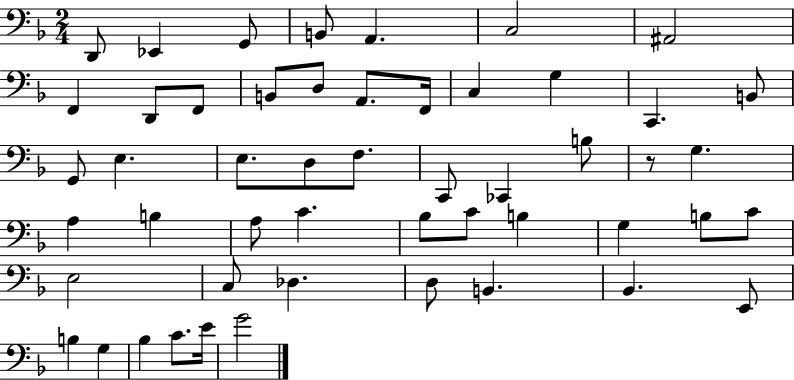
{
  \clef bass
  \numericTimeSignature
  \time 2/4
  \key f \major
  d,8 ees,4 g,8 | b,8 a,4. | c2 | ais,2 | \break f,4 d,8 f,8 | b,8 d8 a,8. f,16 | c4 g4 | c,4. b,8 | \break g,8 e4. | e8. d8 f8. | c,8 ces,4 b8 | r8 g4. | \break a4 b4 | a8 c'4. | bes8 c'8 b4 | g4 b8 c'8 | \break e2 | c8 des4. | d8 b,4. | bes,4. e,8 | \break b4 g4 | bes4 c'8. e'16 | g'2 | \bar "|."
}